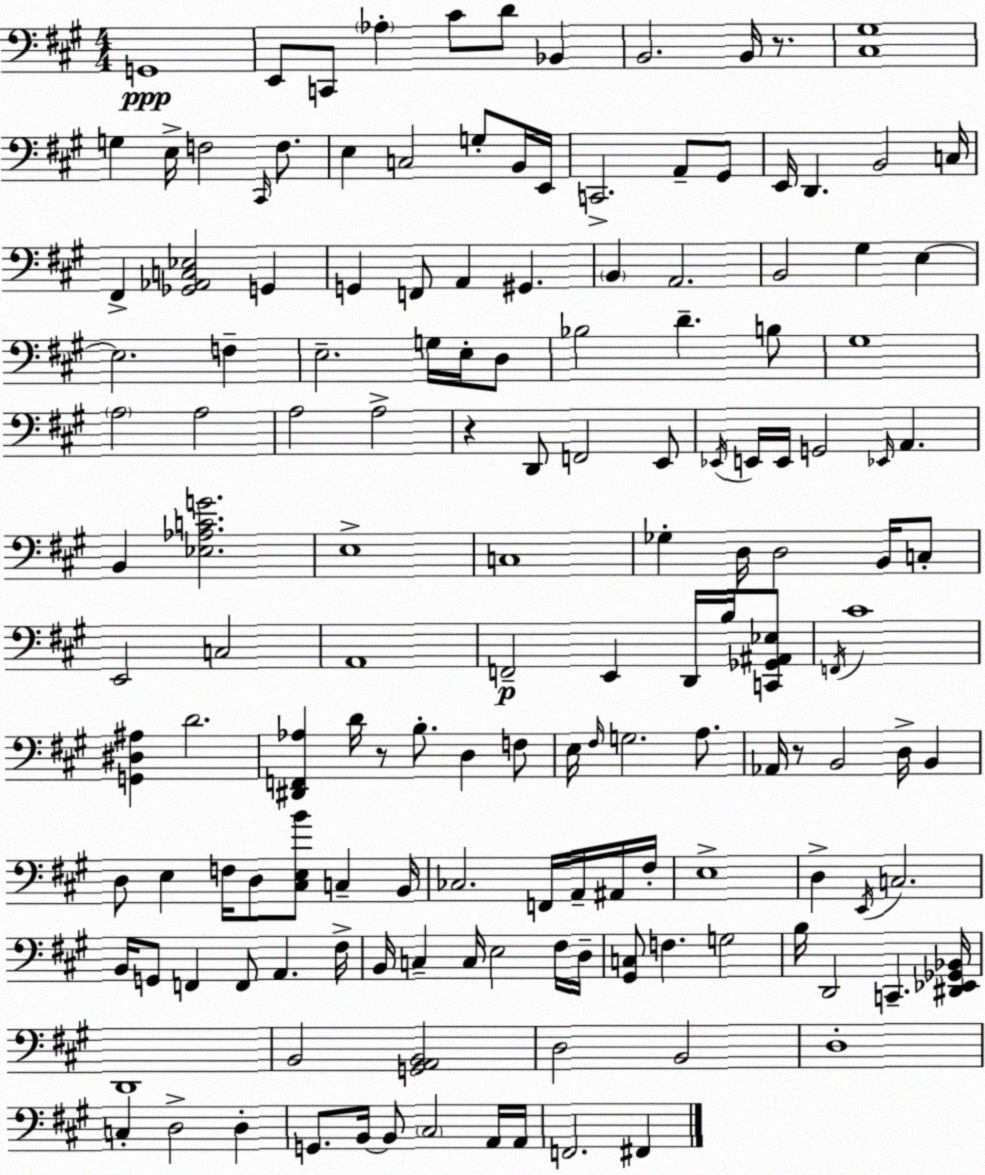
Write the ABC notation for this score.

X:1
T:
M:4/4
L:1/8
K:A clef=bass
!ppp!=G,,8 | E,, =C,, ._A,2 ^C D _B,,2 | B,,6 B,,/2 z3/2 | [C,G,]8 |
=G,2 !accent!E,/2 =F,4 {C,,/2} =F,3/2 | E,2 =C,4 .=G, B,,/2 E,,/2 | !accent!=C,,6 !tenuto!A,, G,, | E,,/2 D,,3 B,,4 =C,/2 |
!accent!F,,2 [_G,,_A,,=C,_E,]4 =G,,2 | =G,,2 =F,, A,,2 ^G,,3 | B,,2 A,,6 | B,,4 G,2 E,2- |
E,6 !tenuto!=F,2 | !tenuto!E,6 =G,/2 .E,/2 D, | _B,4 !tenuto!D3 =B, | G,8 |
A,4 A,4 | A,4 !accent!A,4 | z2 D,, =F,,4 E,, | {/_E,,/2} =E,,/2 =E,,/2 =G,,4 {_E,,/2} A,,3 |
B,,2 [_E,_A,=C=G]6 | !accent!E,8 | =C,8 | ._G,2 D,/2 D,4 B,,/2 .=C, |
E,,4 =C,4 | A,,8 | !p!!tenuto!=F,,4 E,,2 D,,/2 B,/2 [=C,,_G,,^A,,_E,] | {/=F,,/2} C8 |
[=G,,^D,^A,]2 =D6 | [^D,,=F,,_A,]2 =D/2 z .B,3/2 =D,2 =F, | E,/2 {F,/2} =G,6 A,3/2 | _A,,/2 z B,,4 !accent!D,/2 B,,2 |
D, E,2 =F,/2 D, [C,E,B] !tenuto!=C,2 B,,/2 | _C,6 =F,,/2 !tenuto!A,,/2 ^A,,/2 .^F,/2 | !accent!E,8 | !accent!D,2 {/E,,/2} =C,6 |
B,,/2 =G,, =F,,2 =F,, A,,3 !accent!^F,/2 | B,,/2 !tenuto!=C,2 =C,/2 E,4 F,/2 !tenuto!D,/2 | [G,,=C,] =F,3 =G,4 | B,/2 D,,4 !tenuto!=C,,3 [^D,,_E,,_G,,_B,,]/2 |
D,,8 | B,,4 [=G,,A,,B,,]4 | D,4 B,,4 | .D,8 |
.=C,2 !accent!D,4 .D,2 | =G,,3/2 B,,/2- B,, C,4 A,,/2 A,,/2 | =F,,6 ^F,,2 |]